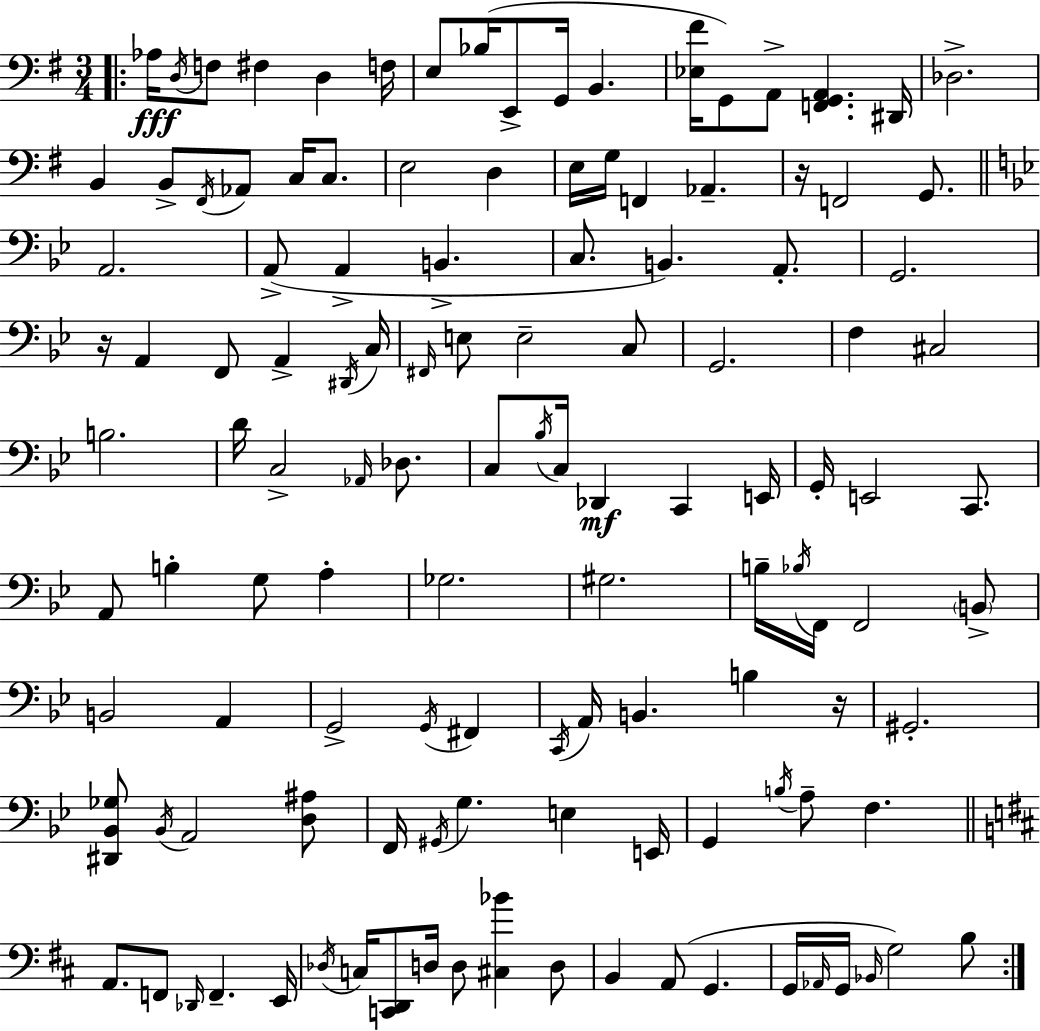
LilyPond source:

{
  \clef bass
  \numericTimeSignature
  \time 3/4
  \key g \major
  \repeat volta 2 { \bar ".|:" aes16\fff \acciaccatura { d16 } f8 fis4 d4 f16 | e8 bes16( e,8-> g,16 b,4. | <ees fis'>16 g,8) a,8-> <f, g, a,>4. dis,16 | des2.-> | \break b,4 b,8-> \acciaccatura { fis,16 } aes,8 c16 c8. | e2 d4 | e16 g16 f,4 aes,4.-- | r16 f,2 g,8. | \break \bar "||" \break \key bes \major a,2. | a,8->( a,4-> b,4.-> | c8. b,4.) a,8.-. | g,2. | \break r16 a,4 f,8 a,4-> \acciaccatura { dis,16 } c16 | \grace { fis,16 } e8 e2-- c8 | g,2. | f4 cis2 | \break b2. | d'16 c2-> \grace { aes,16 } des8. | c8 \acciaccatura { bes16 } c16 des,4\mf c,4 e,16 | g,16-. e,2 c,8. | \break a,8 b4-. g8 a4-. | ges2. | gis2. | b16-- \acciaccatura { bes16 } f,16 f,2 \parenthesize b,8-> | \break b,2 a,4 | g,2-> \acciaccatura { g,16 } fis,4 | \acciaccatura { c,16 } a,16 b,4. b4 r16 | gis,2.-. | \break <dis, bes, ges>8 \acciaccatura { bes,16 } a,2 <d ais>8 | f,16 \acciaccatura { gis,16 } g4. e4 e,16 | g,4 \acciaccatura { b16 } a8-- f4. | \bar "||" \break \key d \major a,8. f,8 \grace { des,16 } f,4.-- e,16 | \acciaccatura { des16 } c16 <c, d,>8 d16 d8 <cis bes'>4 d8 | b,4 a,8( g,4. | g,16 \grace { aes,16 } g,16 \grace { bes,16 }) g2 b8 | \break }
}